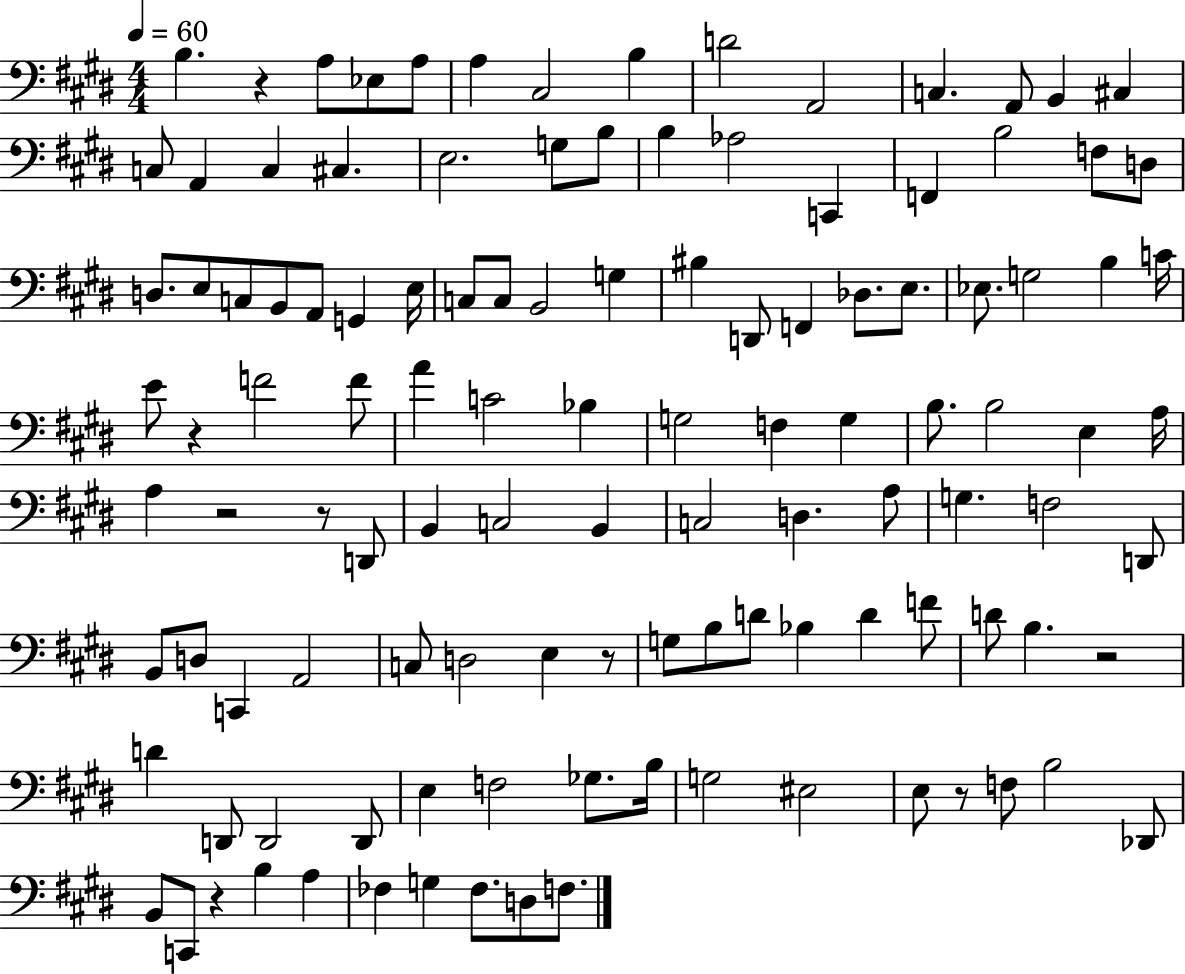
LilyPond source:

{
  \clef bass
  \numericTimeSignature
  \time 4/4
  \key e \major
  \tempo 4 = 60
  b4. r4 a8 ees8 a8 | a4 cis2 b4 | d'2 a,2 | c4. a,8 b,4 cis4 | \break c8 a,4 c4 cis4. | e2. g8 b8 | b4 aes2 c,4 | f,4 b2 f8 d8 | \break d8. e8 c8 b,8 a,8 g,4 e16 | c8 c8 b,2 g4 | bis4 d,8 f,4 des8. e8. | ees8. g2 b4 c'16 | \break e'8 r4 f'2 f'8 | a'4 c'2 bes4 | g2 f4 g4 | b8. b2 e4 a16 | \break a4 r2 r8 d,8 | b,4 c2 b,4 | c2 d4. a8 | g4. f2 d,8 | \break b,8 d8 c,4 a,2 | c8 d2 e4 r8 | g8 b8 d'8 bes4 d'4 f'8 | d'8 b4. r2 | \break d'4 d,8 d,2 d,8 | e4 f2 ges8. b16 | g2 eis2 | e8 r8 f8 b2 des,8 | \break b,8 c,8 r4 b4 a4 | fes4 g4 fes8. d8 f8. | \bar "|."
}